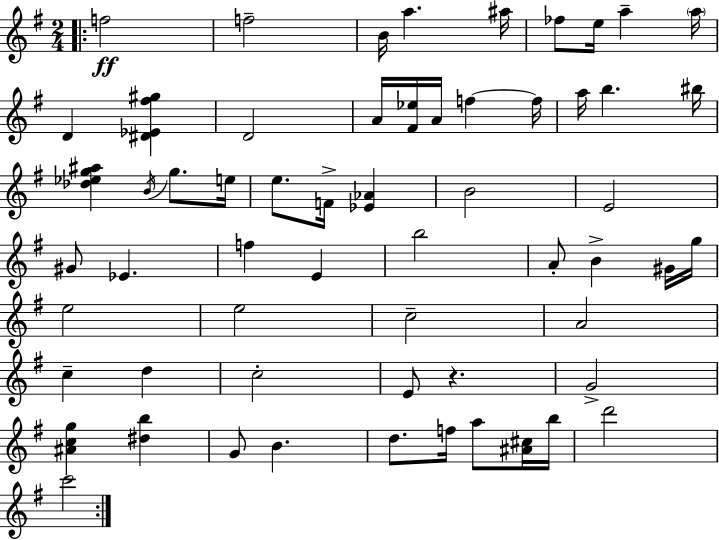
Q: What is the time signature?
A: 2/4